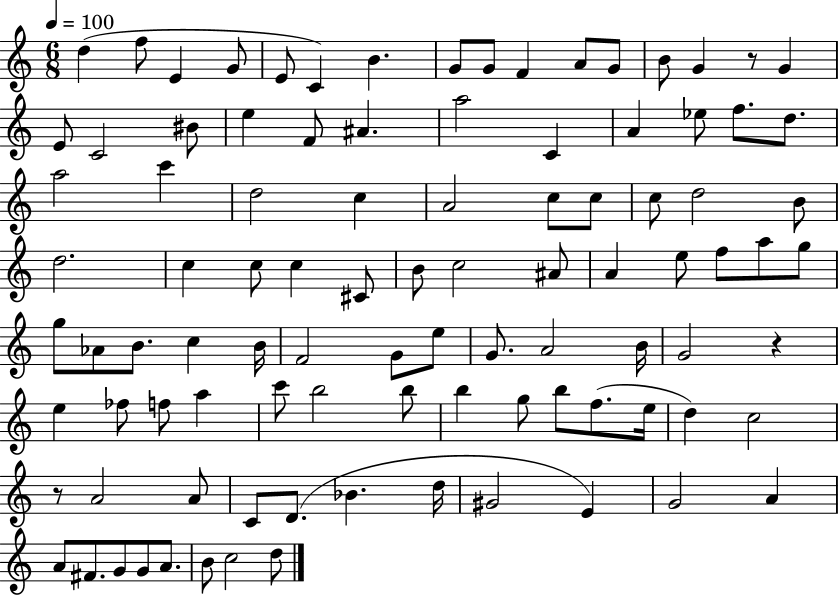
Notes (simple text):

D5/q F5/e E4/q G4/e E4/e C4/q B4/q. G4/e G4/e F4/q A4/e G4/e B4/e G4/q R/e G4/q E4/e C4/h B#4/e E5/q F4/e A#4/q. A5/h C4/q A4/q Eb5/e F5/e. D5/e. A5/h C6/q D5/h C5/q A4/h C5/e C5/e C5/e D5/h B4/e D5/h. C5/q C5/e C5/q C#4/e B4/e C5/h A#4/e A4/q E5/e F5/e A5/e G5/e G5/e Ab4/e B4/e. C5/q B4/s F4/h G4/e E5/e G4/e. A4/h B4/s G4/h R/q E5/q Fb5/e F5/e A5/q C6/e B5/h B5/e B5/q G5/e B5/e F5/e. E5/s D5/q C5/h R/e A4/h A4/e C4/e D4/e. Bb4/q. D5/s G#4/h E4/q G4/h A4/q A4/e F#4/e. G4/e G4/e A4/e. B4/e C5/h D5/e